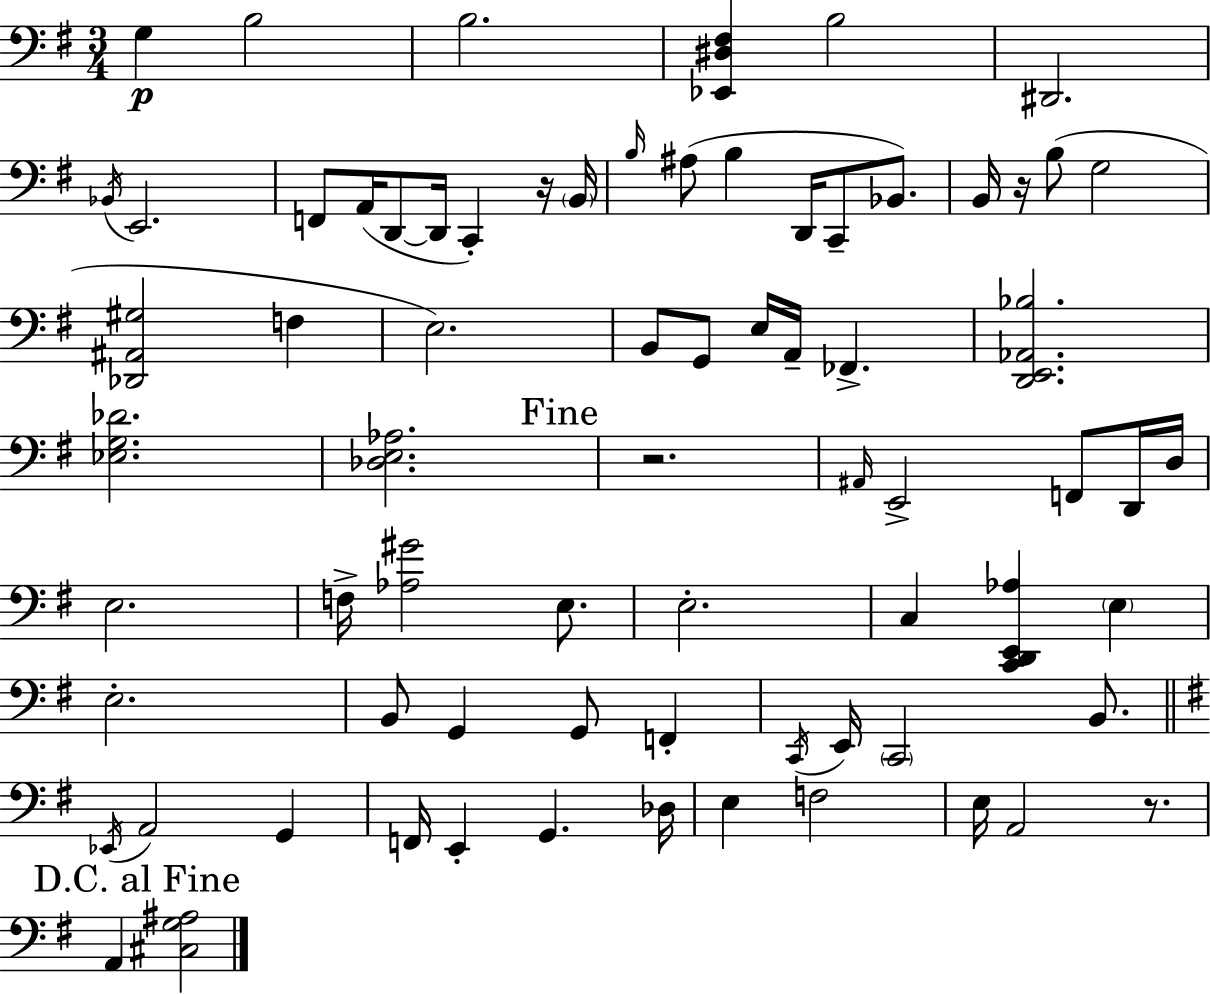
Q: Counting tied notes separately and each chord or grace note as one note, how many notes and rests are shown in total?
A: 73